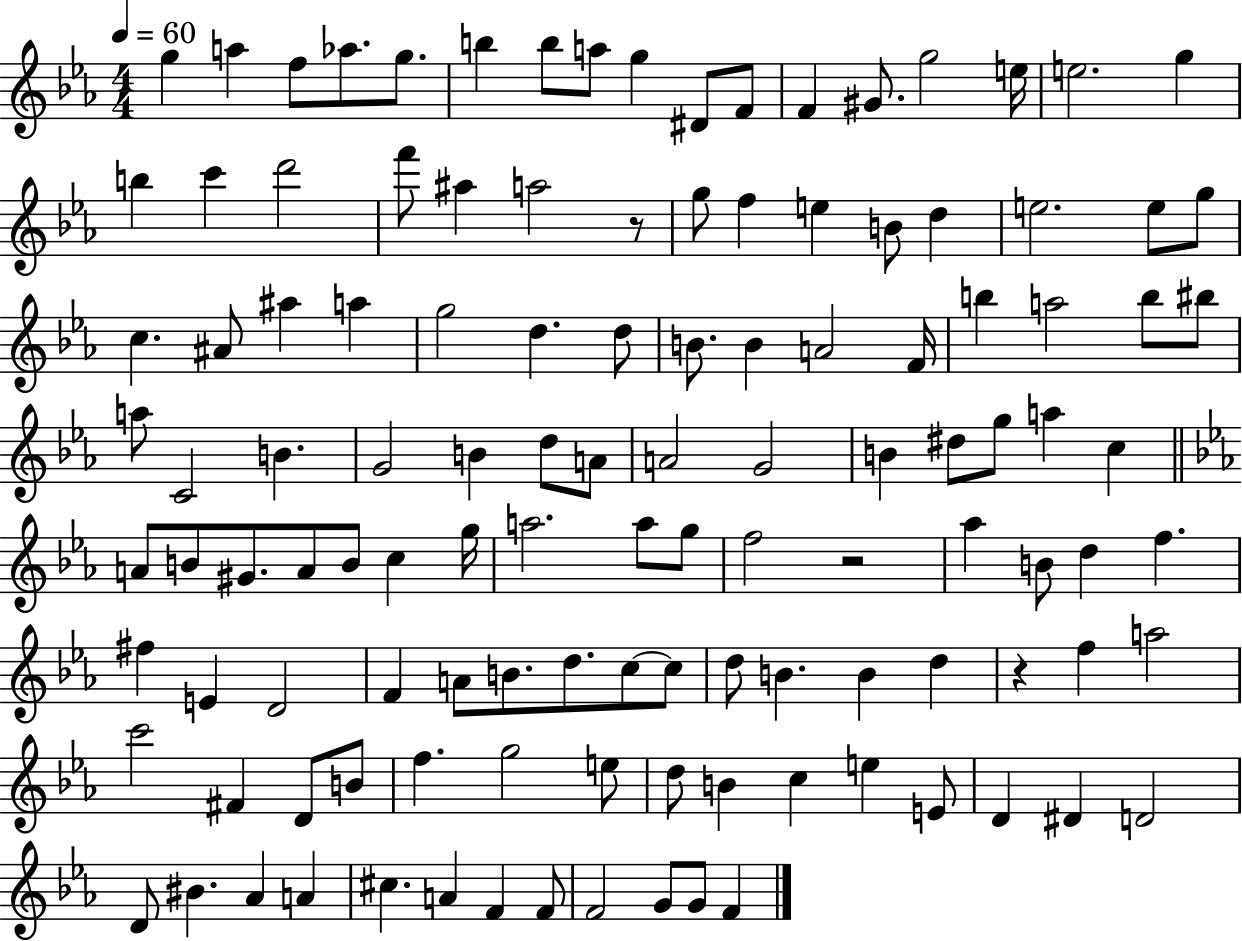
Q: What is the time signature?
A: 4/4